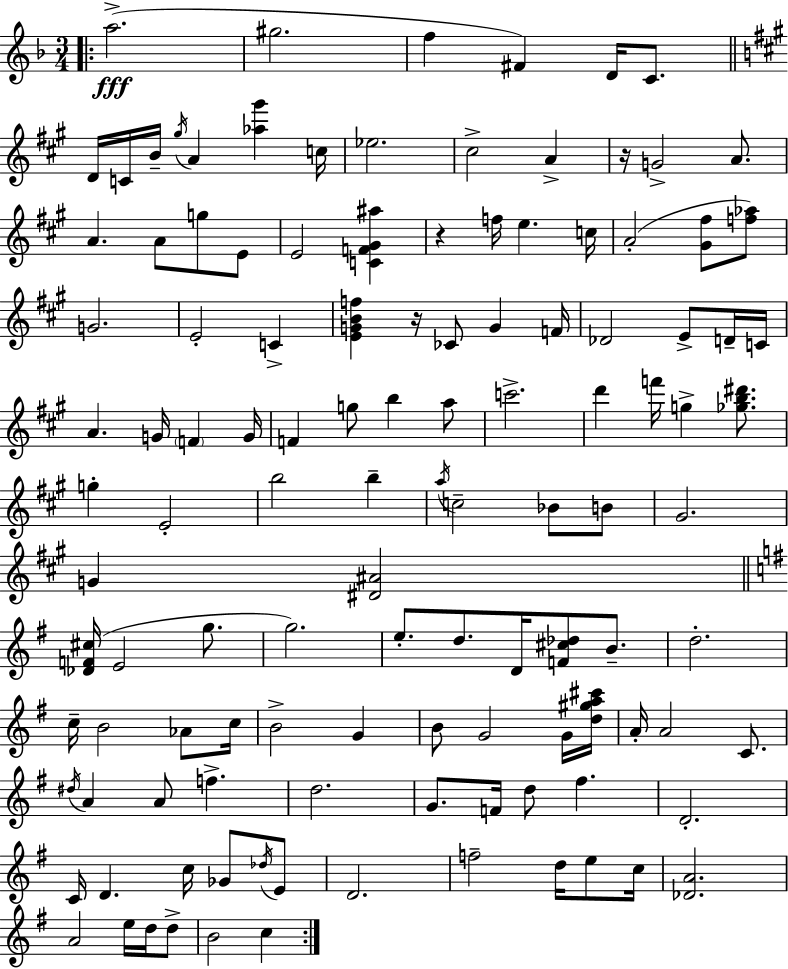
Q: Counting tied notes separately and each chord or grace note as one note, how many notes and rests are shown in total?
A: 119